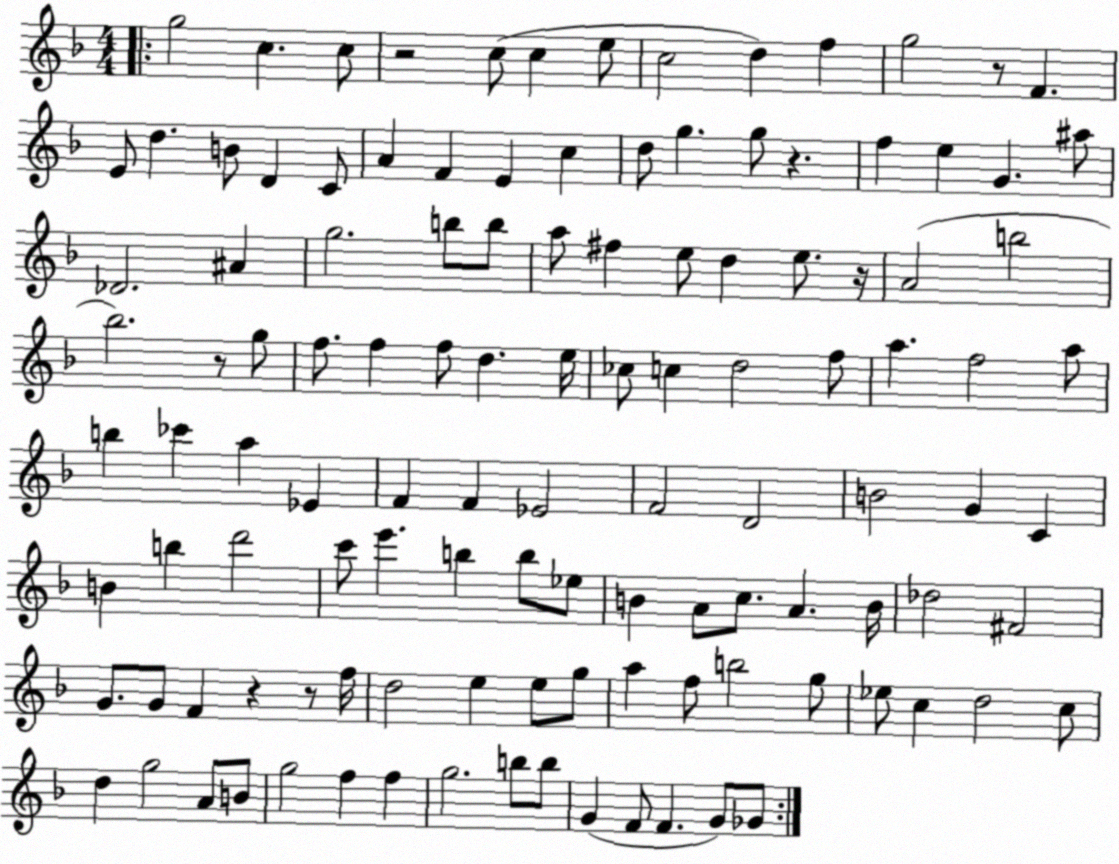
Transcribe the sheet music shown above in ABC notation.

X:1
T:
M:4/4
L:1/8
K:F
|: g4 c3 c | z4 (c c2 e | c4 d2) f2 | g4 z F3 |
E d3 =B D2 C | A2 F2 E2 c2 | d g3 g z3 | f2 e2 G3 ^a |
_D6 ^A2 | g6 =b =b | a ^f2 e d2 e3/2 z/2 | (A4 =b4 |
b6) z g | f3/2 f2 f d3 e/2 | _c =c2 d4 f | a3 f4 a |
=b2 _c'2 a2 _E2 | F2 F2 _E4 | F4 D4 | =B4 G2 C2 |
=B2 =b2 d'4 | c' e'3 =b2 =b _e | =B2 A c3/2 A3 =B/2 | _d4 ^F4 |
G3/2 G F2 z2 z f/2 | d4 e2 e g | a2 f =b4 g | _e c2 d4 c |
d2 g4 A =B | g4 f2 f2 | g6 =b =b | (G2 F F3 G) _G :|